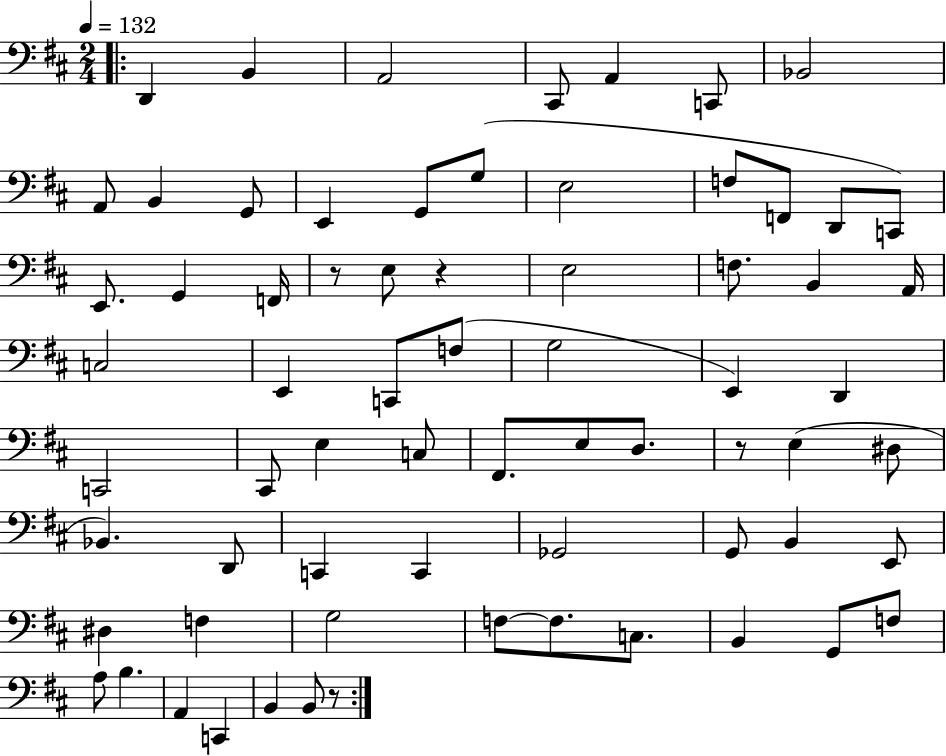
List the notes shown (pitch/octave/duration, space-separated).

D2/q B2/q A2/h C#2/e A2/q C2/e Bb2/h A2/e B2/q G2/e E2/q G2/e G3/e E3/h F3/e F2/e D2/e C2/e E2/e. G2/q F2/s R/e E3/e R/q E3/h F3/e. B2/q A2/s C3/h E2/q C2/e F3/e G3/h E2/q D2/q C2/h C#2/e E3/q C3/e F#2/e. E3/e D3/e. R/e E3/q D#3/e Bb2/q. D2/e C2/q C2/q Gb2/h G2/e B2/q E2/e D#3/q F3/q G3/h F3/e F3/e. C3/e. B2/q G2/e F3/e A3/e B3/q. A2/q C2/q B2/q B2/e R/e